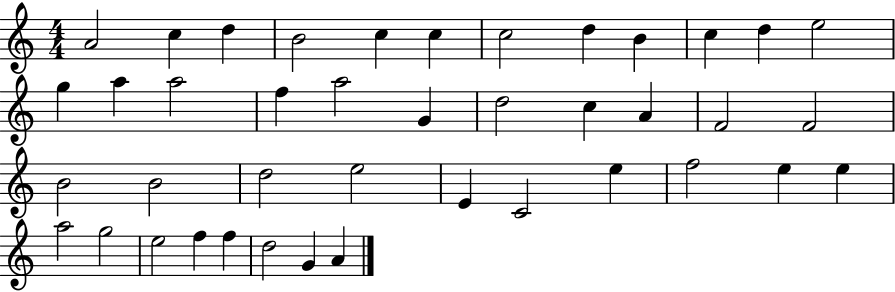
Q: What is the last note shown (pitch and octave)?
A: A4